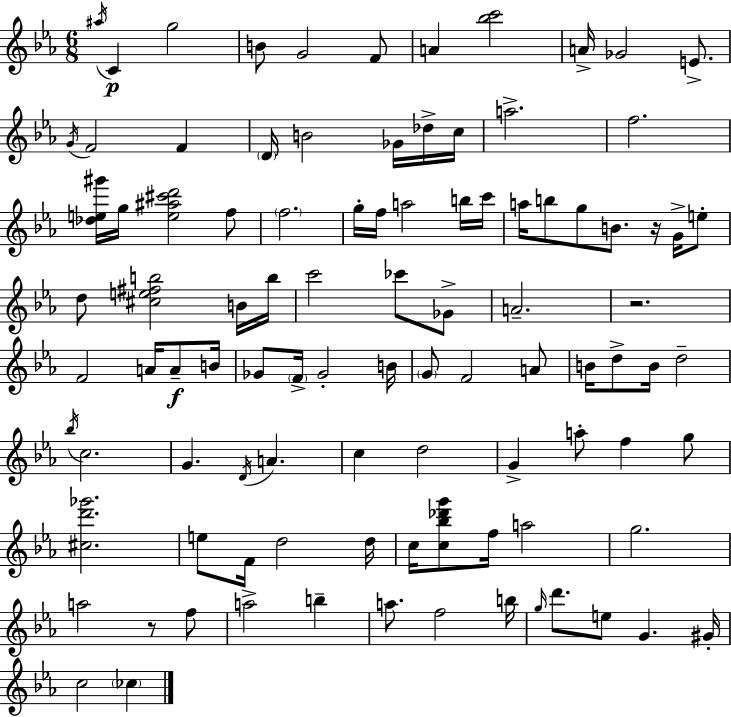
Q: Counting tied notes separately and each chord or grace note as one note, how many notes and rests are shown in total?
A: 98